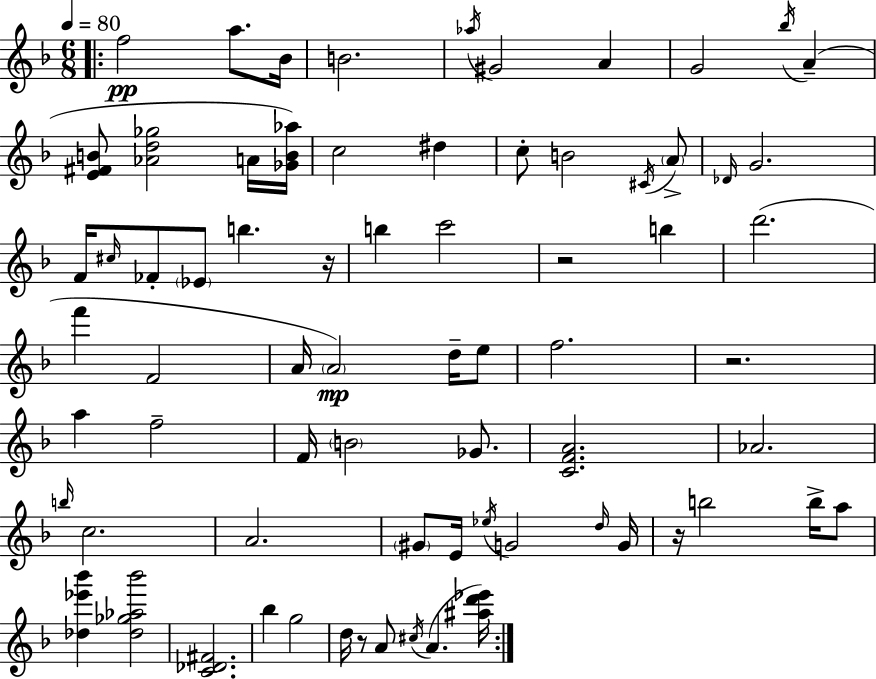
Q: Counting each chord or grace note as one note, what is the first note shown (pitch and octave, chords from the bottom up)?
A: F5